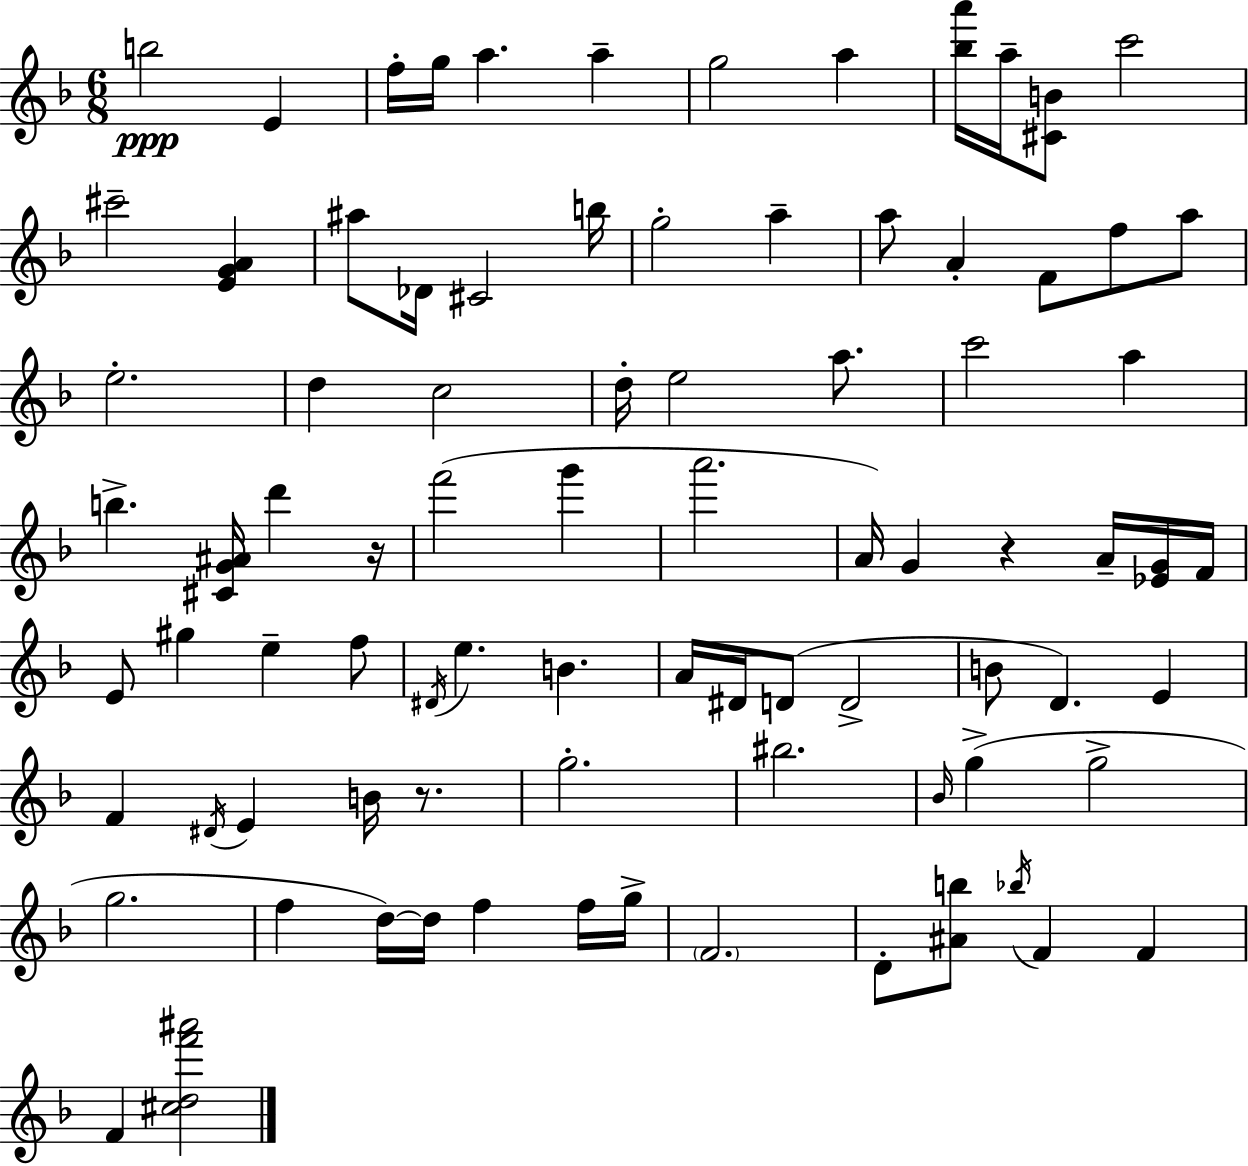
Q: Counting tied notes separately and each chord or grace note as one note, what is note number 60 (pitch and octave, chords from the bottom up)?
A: D#4